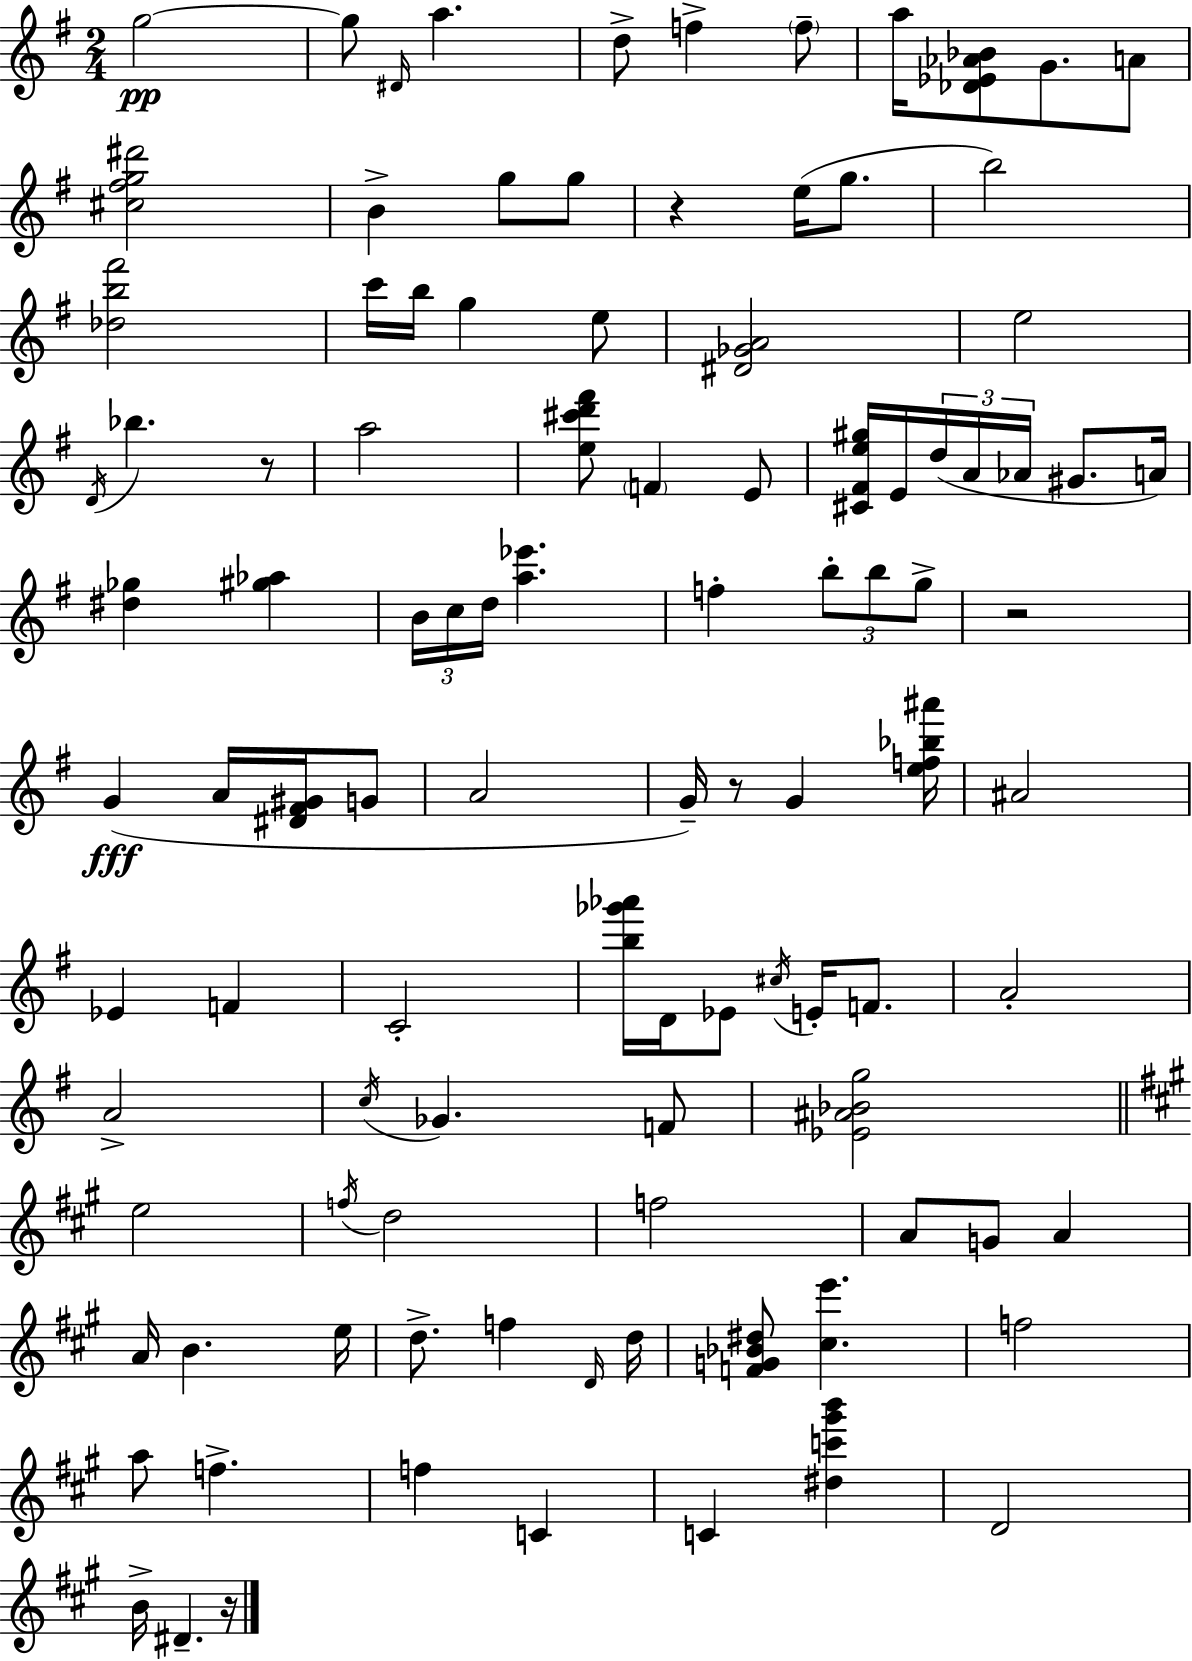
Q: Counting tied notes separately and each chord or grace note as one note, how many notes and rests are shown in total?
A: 103